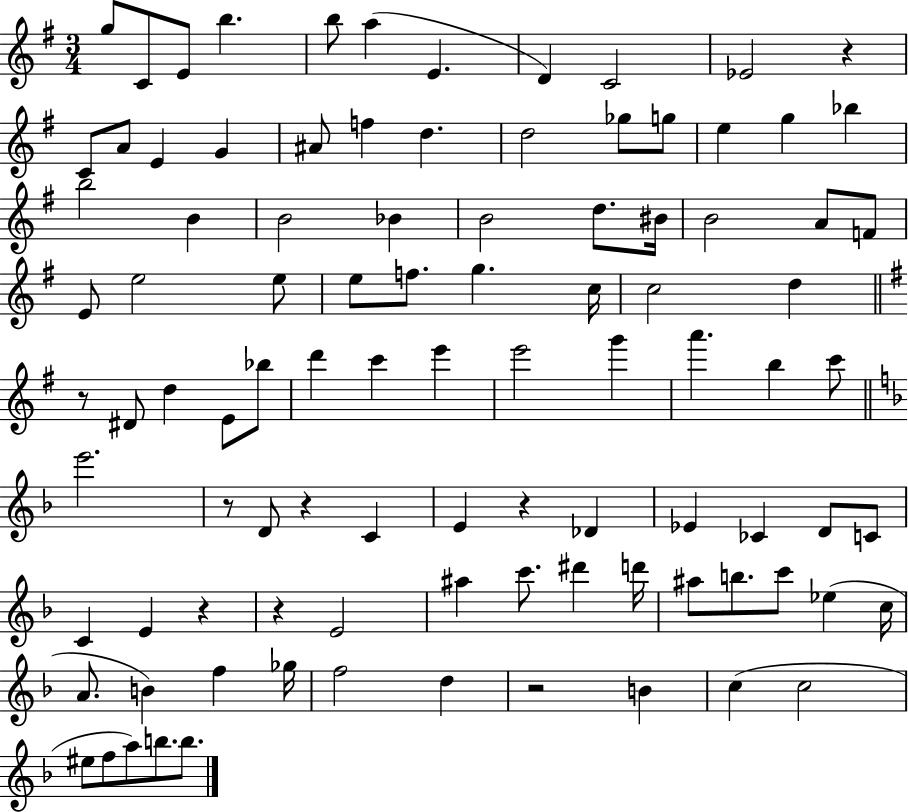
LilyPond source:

{
  \clef treble
  \numericTimeSignature
  \time 3/4
  \key g \major
  g''8 c'8 e'8 b''4. | b''8 a''4( e'4. | d'4) c'2 | ees'2 r4 | \break c'8 a'8 e'4 g'4 | ais'8 f''4 d''4. | d''2 ges''8 g''8 | e''4 g''4 bes''4 | \break b''2 b'4 | b'2 bes'4 | b'2 d''8. bis'16 | b'2 a'8 f'8 | \break e'8 e''2 e''8 | e''8 f''8. g''4. c''16 | c''2 d''4 | \bar "||" \break \key e \minor r8 dis'8 d''4 e'8 bes''8 | d'''4 c'''4 e'''4 | e'''2 g'''4 | a'''4. b''4 c'''8 | \break \bar "||" \break \key f \major e'''2. | r8 d'8 r4 c'4 | e'4 r4 des'4 | ees'4 ces'4 d'8 c'8 | \break c'4 e'4 r4 | r4 e'2 | ais''4 c'''8. dis'''4 d'''16 | ais''8 b''8. c'''8 ees''4( c''16 | \break a'8. b'4) f''4 ges''16 | f''2 d''4 | r2 b'4 | c''4( c''2 | \break eis''8 f''8 a''8) b''8. b''8. | \bar "|."
}